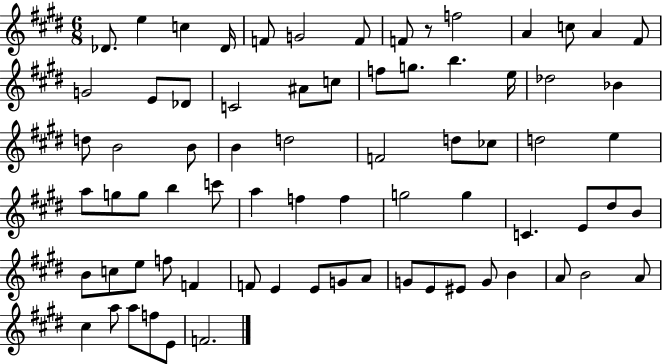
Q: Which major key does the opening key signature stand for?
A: E major